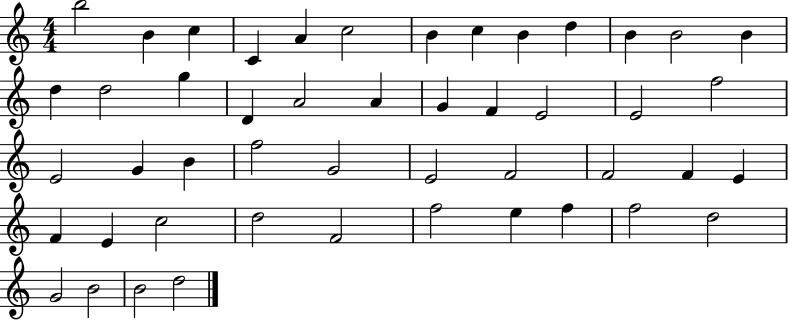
B5/h B4/q C5/q C4/q A4/q C5/h B4/q C5/q B4/q D5/q B4/q B4/h B4/q D5/q D5/h G5/q D4/q A4/h A4/q G4/q F4/q E4/h E4/h F5/h E4/h G4/q B4/q F5/h G4/h E4/h F4/h F4/h F4/q E4/q F4/q E4/q C5/h D5/h F4/h F5/h E5/q F5/q F5/h D5/h G4/h B4/h B4/h D5/h